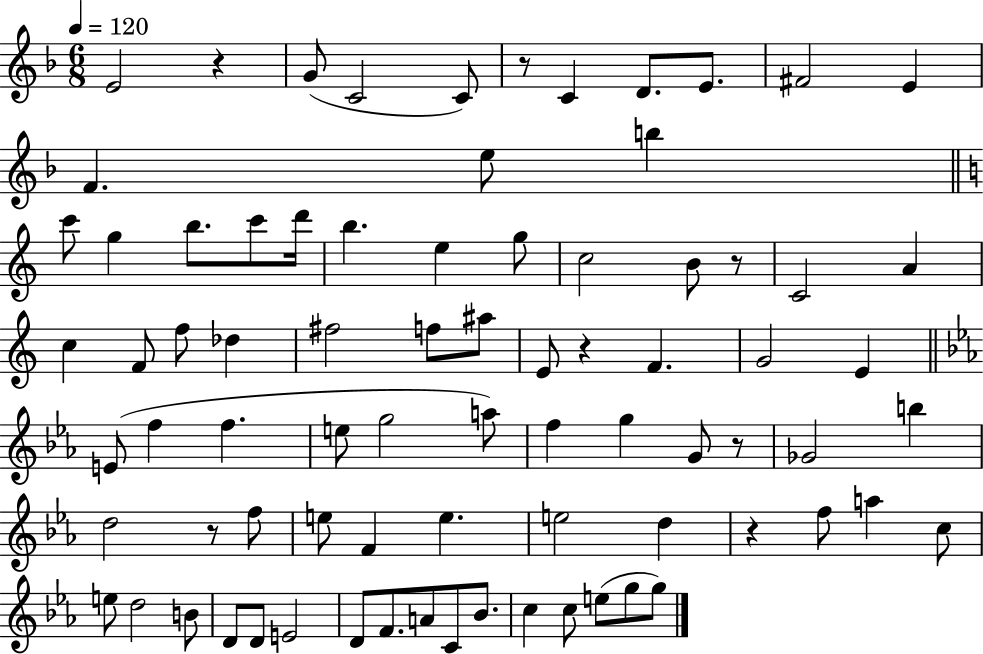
E4/h R/q G4/e C4/h C4/e R/e C4/q D4/e. E4/e. F#4/h E4/q F4/q. E5/e B5/q C6/e G5/q B5/e. C6/e D6/s B5/q. E5/q G5/e C5/h B4/e R/e C4/h A4/q C5/q F4/e F5/e Db5/q F#5/h F5/e A#5/e E4/e R/q F4/q. G4/h E4/q E4/e F5/q F5/q. E5/e G5/h A5/e F5/q G5/q G4/e R/e Gb4/h B5/q D5/h R/e F5/e E5/e F4/q E5/q. E5/h D5/q R/q F5/e A5/q C5/e E5/e D5/h B4/e D4/e D4/e E4/h D4/e F4/e. A4/e C4/e Bb4/e. C5/q C5/e E5/e G5/e G5/e